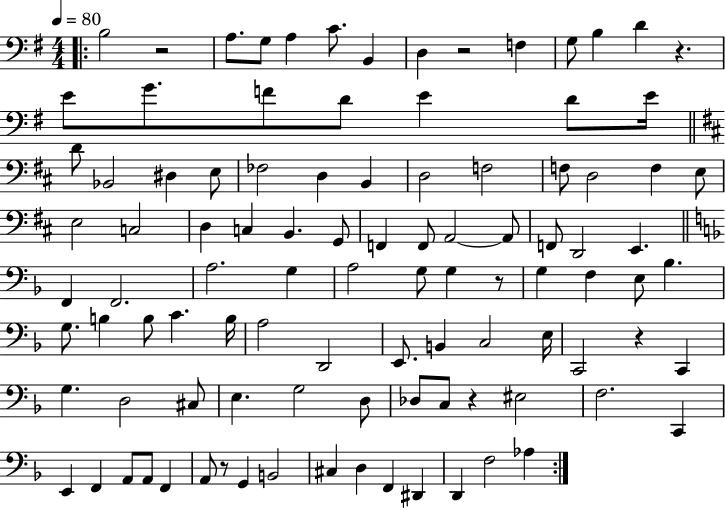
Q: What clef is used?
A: bass